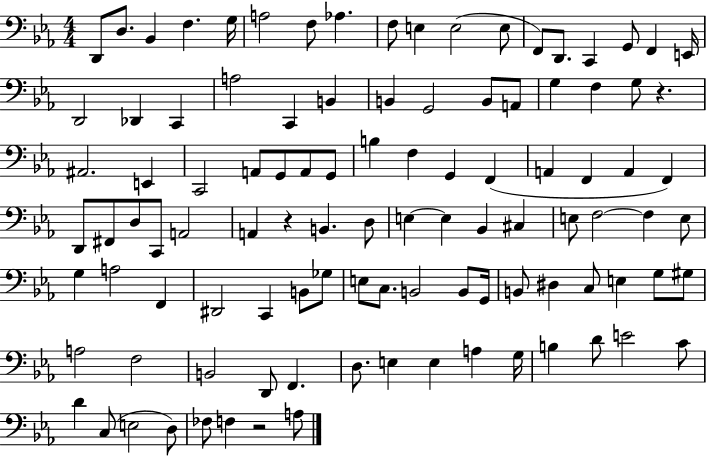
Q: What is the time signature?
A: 4/4